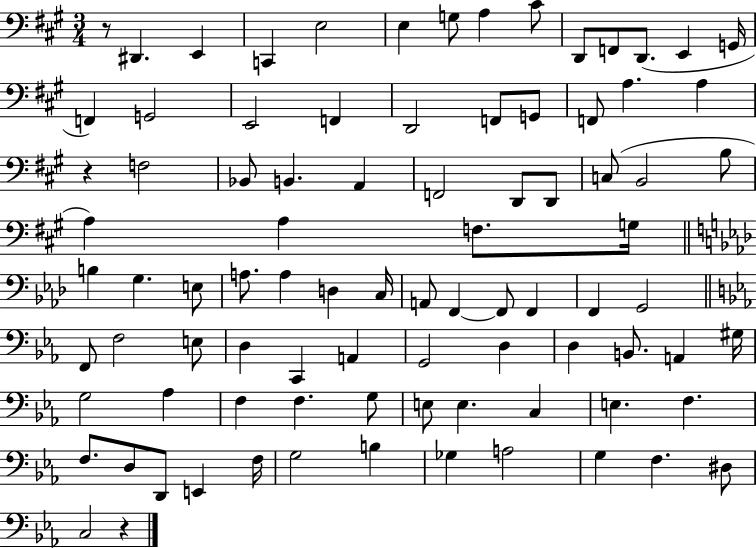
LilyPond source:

{
  \clef bass
  \numericTimeSignature
  \time 3/4
  \key a \major
  r8 dis,4. e,4 | c,4 e2 | e4 g8 a4 cis'8 | d,8 f,8 d,8.( e,4 g,16 | \break f,4) g,2 | e,2 f,4 | d,2 f,8 g,8 | f,8 a4. a4 | \break r4 f2 | bes,8 b,4. a,4 | f,2 d,8 d,8 | c8( b,2 b8 | \break a4) a4 f8. g16 | \bar "||" \break \key aes \major b4 g4. e8 | a8. a4 d4 c16 | a,8 f,4~ f,8 f,4 | f,4 g,2 | \break \bar "||" \break \key ees \major f,8 f2 e8 | d4 c,4 a,4 | g,2 d4 | d4 b,8. a,4 gis16 | \break g2 aes4 | f4 f4. g8 | e8 e4. c4 | e4. f4. | \break f8. d8 d,8 e,4 f16 | g2 b4 | ges4 a2 | g4 f4. dis8 | \break c2 r4 | \bar "|."
}